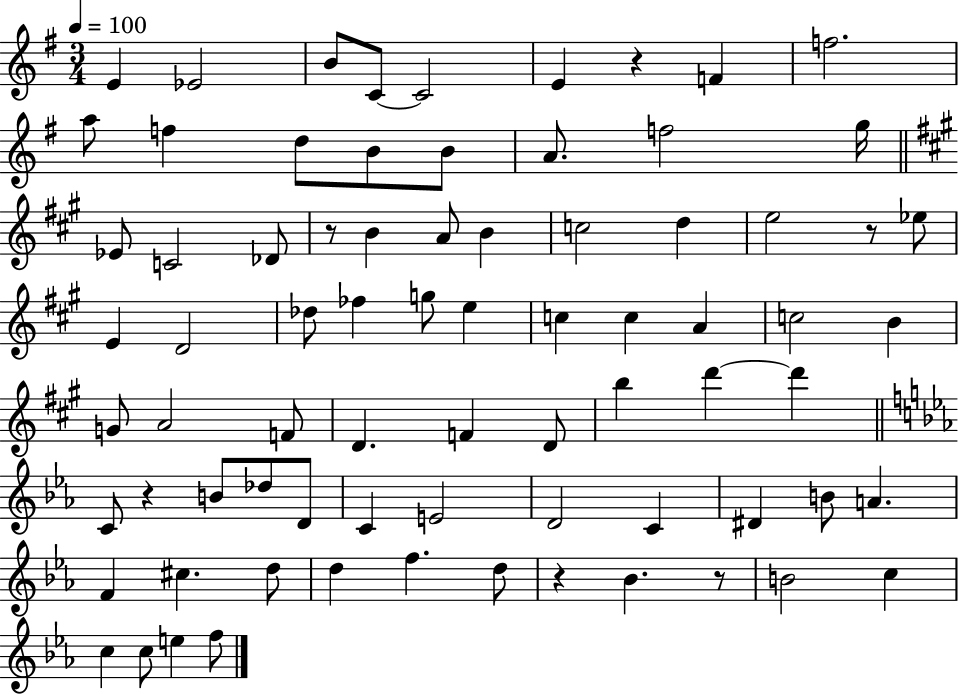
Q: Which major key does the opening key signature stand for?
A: G major